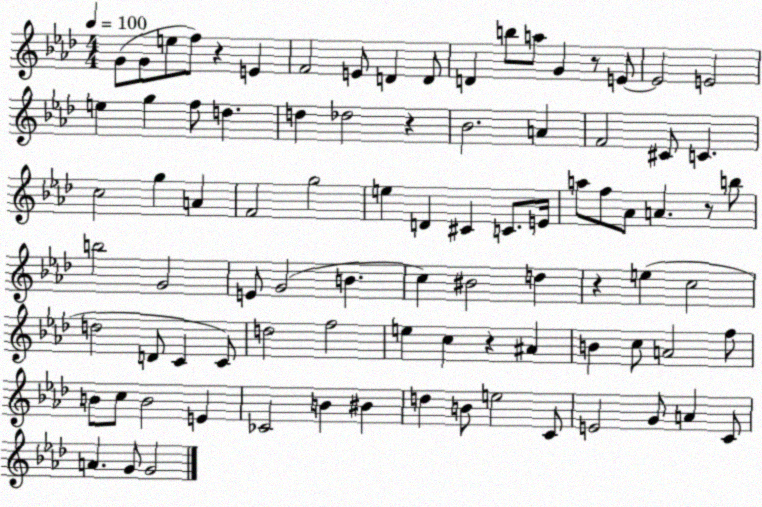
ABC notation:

X:1
T:
M:4/4
L:1/8
Q:1/4=100
K:Ab
(G G =e f) z2 =E2 | F4 =E =D2 =D | =D2 =b =a G2 z =E- | =E4 =E4 |
=e2 g2 f =d3 | =d2 _d4 z2 | B6 =A2 | F4 ^C =C3 |
c4 g2 =A2 | F4 g4 | =e2 =D2 ^C2 =C3/2 =E/2 | =a f _A =A3 z =b |
=b4 G4 | =E (G4 =B3 | c2) ^B4 =d2 | z2 (=e2 c4 |
=d4 =D C2 C) | =d4 f4 | =e2 c2 z2 ^A2 | =B2 c =A4 f |
=B c =B4 =E2 | _C4 =B2 ^B2 | =d2 =B =e4 C | =E4 G =A2 C |
=A3 G G4 |]